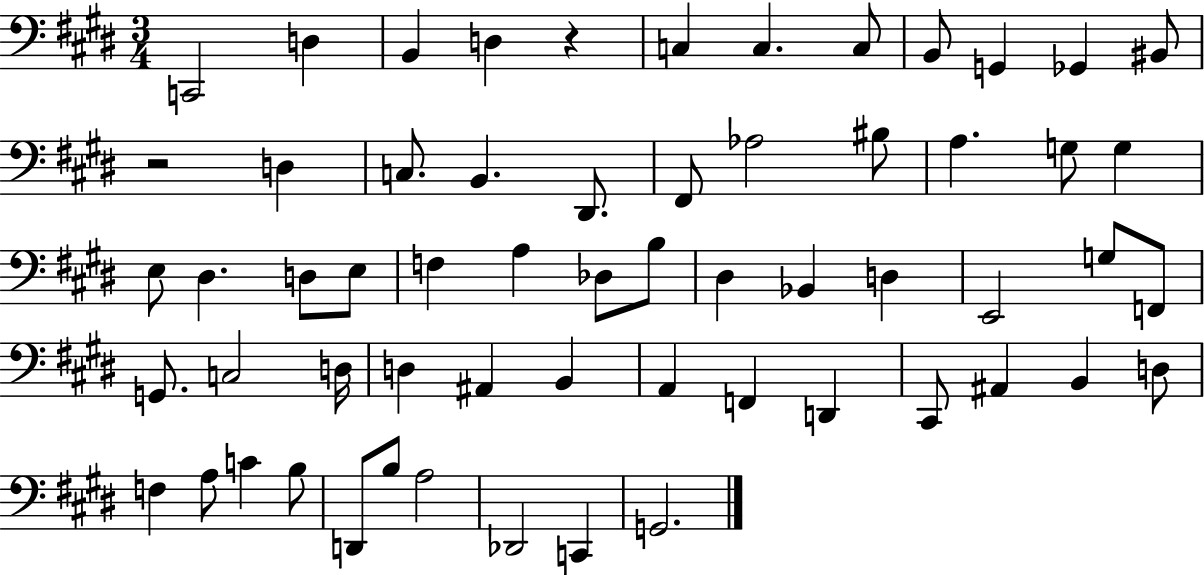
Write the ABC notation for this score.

X:1
T:
M:3/4
L:1/8
K:E clef=bass
=C,,4 =D,2 | B,,2 =D,2 z2 | =C,2 =C,3 =C, | B,, =G,,2 _G,,2 ^B,, |
z4 =D,2 | =C,3/2 B,,3 D,,3/2 | F,, _A,4 ^B, | A,3 =G, =G,2 |
E, D,3 =D, E, | =F,2 A,2 _D, B, | D,2 _B,,2 =D,2 | E,,4 =G, =F,, |
=G,,3/2 =C,4 =D,/2 | =D,2 ^A,,2 B,,2 | A,,2 =F,,2 =D,,2 | C,, ^A,,2 B,,2 =D, |
=F,2 A, =C2 B, | =D,, B, A,4 | _D,,4 =C,,2 | =G,,6 |]